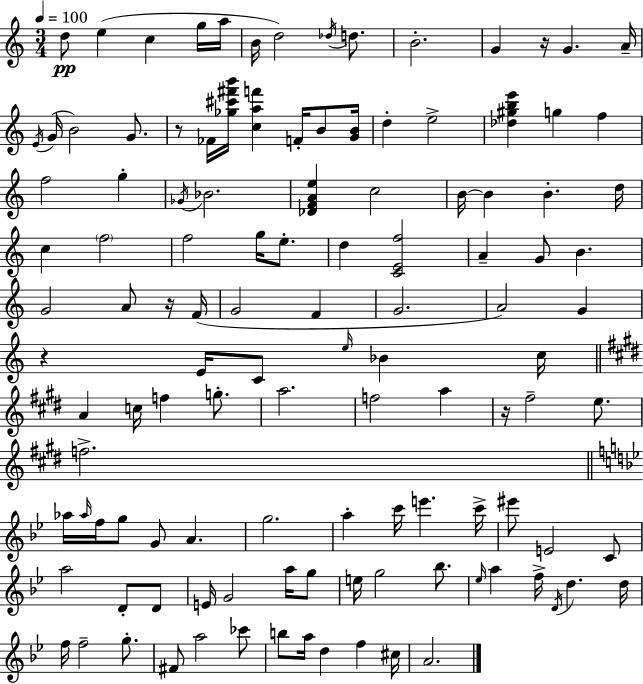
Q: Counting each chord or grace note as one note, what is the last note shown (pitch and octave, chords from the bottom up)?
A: A4